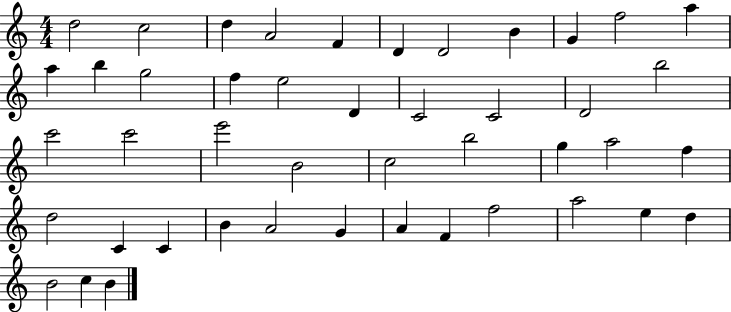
D5/h C5/h D5/q A4/h F4/q D4/q D4/h B4/q G4/q F5/h A5/q A5/q B5/q G5/h F5/q E5/h D4/q C4/h C4/h D4/h B5/h C6/h C6/h E6/h B4/h C5/h B5/h G5/q A5/h F5/q D5/h C4/q C4/q B4/q A4/h G4/q A4/q F4/q F5/h A5/h E5/q D5/q B4/h C5/q B4/q